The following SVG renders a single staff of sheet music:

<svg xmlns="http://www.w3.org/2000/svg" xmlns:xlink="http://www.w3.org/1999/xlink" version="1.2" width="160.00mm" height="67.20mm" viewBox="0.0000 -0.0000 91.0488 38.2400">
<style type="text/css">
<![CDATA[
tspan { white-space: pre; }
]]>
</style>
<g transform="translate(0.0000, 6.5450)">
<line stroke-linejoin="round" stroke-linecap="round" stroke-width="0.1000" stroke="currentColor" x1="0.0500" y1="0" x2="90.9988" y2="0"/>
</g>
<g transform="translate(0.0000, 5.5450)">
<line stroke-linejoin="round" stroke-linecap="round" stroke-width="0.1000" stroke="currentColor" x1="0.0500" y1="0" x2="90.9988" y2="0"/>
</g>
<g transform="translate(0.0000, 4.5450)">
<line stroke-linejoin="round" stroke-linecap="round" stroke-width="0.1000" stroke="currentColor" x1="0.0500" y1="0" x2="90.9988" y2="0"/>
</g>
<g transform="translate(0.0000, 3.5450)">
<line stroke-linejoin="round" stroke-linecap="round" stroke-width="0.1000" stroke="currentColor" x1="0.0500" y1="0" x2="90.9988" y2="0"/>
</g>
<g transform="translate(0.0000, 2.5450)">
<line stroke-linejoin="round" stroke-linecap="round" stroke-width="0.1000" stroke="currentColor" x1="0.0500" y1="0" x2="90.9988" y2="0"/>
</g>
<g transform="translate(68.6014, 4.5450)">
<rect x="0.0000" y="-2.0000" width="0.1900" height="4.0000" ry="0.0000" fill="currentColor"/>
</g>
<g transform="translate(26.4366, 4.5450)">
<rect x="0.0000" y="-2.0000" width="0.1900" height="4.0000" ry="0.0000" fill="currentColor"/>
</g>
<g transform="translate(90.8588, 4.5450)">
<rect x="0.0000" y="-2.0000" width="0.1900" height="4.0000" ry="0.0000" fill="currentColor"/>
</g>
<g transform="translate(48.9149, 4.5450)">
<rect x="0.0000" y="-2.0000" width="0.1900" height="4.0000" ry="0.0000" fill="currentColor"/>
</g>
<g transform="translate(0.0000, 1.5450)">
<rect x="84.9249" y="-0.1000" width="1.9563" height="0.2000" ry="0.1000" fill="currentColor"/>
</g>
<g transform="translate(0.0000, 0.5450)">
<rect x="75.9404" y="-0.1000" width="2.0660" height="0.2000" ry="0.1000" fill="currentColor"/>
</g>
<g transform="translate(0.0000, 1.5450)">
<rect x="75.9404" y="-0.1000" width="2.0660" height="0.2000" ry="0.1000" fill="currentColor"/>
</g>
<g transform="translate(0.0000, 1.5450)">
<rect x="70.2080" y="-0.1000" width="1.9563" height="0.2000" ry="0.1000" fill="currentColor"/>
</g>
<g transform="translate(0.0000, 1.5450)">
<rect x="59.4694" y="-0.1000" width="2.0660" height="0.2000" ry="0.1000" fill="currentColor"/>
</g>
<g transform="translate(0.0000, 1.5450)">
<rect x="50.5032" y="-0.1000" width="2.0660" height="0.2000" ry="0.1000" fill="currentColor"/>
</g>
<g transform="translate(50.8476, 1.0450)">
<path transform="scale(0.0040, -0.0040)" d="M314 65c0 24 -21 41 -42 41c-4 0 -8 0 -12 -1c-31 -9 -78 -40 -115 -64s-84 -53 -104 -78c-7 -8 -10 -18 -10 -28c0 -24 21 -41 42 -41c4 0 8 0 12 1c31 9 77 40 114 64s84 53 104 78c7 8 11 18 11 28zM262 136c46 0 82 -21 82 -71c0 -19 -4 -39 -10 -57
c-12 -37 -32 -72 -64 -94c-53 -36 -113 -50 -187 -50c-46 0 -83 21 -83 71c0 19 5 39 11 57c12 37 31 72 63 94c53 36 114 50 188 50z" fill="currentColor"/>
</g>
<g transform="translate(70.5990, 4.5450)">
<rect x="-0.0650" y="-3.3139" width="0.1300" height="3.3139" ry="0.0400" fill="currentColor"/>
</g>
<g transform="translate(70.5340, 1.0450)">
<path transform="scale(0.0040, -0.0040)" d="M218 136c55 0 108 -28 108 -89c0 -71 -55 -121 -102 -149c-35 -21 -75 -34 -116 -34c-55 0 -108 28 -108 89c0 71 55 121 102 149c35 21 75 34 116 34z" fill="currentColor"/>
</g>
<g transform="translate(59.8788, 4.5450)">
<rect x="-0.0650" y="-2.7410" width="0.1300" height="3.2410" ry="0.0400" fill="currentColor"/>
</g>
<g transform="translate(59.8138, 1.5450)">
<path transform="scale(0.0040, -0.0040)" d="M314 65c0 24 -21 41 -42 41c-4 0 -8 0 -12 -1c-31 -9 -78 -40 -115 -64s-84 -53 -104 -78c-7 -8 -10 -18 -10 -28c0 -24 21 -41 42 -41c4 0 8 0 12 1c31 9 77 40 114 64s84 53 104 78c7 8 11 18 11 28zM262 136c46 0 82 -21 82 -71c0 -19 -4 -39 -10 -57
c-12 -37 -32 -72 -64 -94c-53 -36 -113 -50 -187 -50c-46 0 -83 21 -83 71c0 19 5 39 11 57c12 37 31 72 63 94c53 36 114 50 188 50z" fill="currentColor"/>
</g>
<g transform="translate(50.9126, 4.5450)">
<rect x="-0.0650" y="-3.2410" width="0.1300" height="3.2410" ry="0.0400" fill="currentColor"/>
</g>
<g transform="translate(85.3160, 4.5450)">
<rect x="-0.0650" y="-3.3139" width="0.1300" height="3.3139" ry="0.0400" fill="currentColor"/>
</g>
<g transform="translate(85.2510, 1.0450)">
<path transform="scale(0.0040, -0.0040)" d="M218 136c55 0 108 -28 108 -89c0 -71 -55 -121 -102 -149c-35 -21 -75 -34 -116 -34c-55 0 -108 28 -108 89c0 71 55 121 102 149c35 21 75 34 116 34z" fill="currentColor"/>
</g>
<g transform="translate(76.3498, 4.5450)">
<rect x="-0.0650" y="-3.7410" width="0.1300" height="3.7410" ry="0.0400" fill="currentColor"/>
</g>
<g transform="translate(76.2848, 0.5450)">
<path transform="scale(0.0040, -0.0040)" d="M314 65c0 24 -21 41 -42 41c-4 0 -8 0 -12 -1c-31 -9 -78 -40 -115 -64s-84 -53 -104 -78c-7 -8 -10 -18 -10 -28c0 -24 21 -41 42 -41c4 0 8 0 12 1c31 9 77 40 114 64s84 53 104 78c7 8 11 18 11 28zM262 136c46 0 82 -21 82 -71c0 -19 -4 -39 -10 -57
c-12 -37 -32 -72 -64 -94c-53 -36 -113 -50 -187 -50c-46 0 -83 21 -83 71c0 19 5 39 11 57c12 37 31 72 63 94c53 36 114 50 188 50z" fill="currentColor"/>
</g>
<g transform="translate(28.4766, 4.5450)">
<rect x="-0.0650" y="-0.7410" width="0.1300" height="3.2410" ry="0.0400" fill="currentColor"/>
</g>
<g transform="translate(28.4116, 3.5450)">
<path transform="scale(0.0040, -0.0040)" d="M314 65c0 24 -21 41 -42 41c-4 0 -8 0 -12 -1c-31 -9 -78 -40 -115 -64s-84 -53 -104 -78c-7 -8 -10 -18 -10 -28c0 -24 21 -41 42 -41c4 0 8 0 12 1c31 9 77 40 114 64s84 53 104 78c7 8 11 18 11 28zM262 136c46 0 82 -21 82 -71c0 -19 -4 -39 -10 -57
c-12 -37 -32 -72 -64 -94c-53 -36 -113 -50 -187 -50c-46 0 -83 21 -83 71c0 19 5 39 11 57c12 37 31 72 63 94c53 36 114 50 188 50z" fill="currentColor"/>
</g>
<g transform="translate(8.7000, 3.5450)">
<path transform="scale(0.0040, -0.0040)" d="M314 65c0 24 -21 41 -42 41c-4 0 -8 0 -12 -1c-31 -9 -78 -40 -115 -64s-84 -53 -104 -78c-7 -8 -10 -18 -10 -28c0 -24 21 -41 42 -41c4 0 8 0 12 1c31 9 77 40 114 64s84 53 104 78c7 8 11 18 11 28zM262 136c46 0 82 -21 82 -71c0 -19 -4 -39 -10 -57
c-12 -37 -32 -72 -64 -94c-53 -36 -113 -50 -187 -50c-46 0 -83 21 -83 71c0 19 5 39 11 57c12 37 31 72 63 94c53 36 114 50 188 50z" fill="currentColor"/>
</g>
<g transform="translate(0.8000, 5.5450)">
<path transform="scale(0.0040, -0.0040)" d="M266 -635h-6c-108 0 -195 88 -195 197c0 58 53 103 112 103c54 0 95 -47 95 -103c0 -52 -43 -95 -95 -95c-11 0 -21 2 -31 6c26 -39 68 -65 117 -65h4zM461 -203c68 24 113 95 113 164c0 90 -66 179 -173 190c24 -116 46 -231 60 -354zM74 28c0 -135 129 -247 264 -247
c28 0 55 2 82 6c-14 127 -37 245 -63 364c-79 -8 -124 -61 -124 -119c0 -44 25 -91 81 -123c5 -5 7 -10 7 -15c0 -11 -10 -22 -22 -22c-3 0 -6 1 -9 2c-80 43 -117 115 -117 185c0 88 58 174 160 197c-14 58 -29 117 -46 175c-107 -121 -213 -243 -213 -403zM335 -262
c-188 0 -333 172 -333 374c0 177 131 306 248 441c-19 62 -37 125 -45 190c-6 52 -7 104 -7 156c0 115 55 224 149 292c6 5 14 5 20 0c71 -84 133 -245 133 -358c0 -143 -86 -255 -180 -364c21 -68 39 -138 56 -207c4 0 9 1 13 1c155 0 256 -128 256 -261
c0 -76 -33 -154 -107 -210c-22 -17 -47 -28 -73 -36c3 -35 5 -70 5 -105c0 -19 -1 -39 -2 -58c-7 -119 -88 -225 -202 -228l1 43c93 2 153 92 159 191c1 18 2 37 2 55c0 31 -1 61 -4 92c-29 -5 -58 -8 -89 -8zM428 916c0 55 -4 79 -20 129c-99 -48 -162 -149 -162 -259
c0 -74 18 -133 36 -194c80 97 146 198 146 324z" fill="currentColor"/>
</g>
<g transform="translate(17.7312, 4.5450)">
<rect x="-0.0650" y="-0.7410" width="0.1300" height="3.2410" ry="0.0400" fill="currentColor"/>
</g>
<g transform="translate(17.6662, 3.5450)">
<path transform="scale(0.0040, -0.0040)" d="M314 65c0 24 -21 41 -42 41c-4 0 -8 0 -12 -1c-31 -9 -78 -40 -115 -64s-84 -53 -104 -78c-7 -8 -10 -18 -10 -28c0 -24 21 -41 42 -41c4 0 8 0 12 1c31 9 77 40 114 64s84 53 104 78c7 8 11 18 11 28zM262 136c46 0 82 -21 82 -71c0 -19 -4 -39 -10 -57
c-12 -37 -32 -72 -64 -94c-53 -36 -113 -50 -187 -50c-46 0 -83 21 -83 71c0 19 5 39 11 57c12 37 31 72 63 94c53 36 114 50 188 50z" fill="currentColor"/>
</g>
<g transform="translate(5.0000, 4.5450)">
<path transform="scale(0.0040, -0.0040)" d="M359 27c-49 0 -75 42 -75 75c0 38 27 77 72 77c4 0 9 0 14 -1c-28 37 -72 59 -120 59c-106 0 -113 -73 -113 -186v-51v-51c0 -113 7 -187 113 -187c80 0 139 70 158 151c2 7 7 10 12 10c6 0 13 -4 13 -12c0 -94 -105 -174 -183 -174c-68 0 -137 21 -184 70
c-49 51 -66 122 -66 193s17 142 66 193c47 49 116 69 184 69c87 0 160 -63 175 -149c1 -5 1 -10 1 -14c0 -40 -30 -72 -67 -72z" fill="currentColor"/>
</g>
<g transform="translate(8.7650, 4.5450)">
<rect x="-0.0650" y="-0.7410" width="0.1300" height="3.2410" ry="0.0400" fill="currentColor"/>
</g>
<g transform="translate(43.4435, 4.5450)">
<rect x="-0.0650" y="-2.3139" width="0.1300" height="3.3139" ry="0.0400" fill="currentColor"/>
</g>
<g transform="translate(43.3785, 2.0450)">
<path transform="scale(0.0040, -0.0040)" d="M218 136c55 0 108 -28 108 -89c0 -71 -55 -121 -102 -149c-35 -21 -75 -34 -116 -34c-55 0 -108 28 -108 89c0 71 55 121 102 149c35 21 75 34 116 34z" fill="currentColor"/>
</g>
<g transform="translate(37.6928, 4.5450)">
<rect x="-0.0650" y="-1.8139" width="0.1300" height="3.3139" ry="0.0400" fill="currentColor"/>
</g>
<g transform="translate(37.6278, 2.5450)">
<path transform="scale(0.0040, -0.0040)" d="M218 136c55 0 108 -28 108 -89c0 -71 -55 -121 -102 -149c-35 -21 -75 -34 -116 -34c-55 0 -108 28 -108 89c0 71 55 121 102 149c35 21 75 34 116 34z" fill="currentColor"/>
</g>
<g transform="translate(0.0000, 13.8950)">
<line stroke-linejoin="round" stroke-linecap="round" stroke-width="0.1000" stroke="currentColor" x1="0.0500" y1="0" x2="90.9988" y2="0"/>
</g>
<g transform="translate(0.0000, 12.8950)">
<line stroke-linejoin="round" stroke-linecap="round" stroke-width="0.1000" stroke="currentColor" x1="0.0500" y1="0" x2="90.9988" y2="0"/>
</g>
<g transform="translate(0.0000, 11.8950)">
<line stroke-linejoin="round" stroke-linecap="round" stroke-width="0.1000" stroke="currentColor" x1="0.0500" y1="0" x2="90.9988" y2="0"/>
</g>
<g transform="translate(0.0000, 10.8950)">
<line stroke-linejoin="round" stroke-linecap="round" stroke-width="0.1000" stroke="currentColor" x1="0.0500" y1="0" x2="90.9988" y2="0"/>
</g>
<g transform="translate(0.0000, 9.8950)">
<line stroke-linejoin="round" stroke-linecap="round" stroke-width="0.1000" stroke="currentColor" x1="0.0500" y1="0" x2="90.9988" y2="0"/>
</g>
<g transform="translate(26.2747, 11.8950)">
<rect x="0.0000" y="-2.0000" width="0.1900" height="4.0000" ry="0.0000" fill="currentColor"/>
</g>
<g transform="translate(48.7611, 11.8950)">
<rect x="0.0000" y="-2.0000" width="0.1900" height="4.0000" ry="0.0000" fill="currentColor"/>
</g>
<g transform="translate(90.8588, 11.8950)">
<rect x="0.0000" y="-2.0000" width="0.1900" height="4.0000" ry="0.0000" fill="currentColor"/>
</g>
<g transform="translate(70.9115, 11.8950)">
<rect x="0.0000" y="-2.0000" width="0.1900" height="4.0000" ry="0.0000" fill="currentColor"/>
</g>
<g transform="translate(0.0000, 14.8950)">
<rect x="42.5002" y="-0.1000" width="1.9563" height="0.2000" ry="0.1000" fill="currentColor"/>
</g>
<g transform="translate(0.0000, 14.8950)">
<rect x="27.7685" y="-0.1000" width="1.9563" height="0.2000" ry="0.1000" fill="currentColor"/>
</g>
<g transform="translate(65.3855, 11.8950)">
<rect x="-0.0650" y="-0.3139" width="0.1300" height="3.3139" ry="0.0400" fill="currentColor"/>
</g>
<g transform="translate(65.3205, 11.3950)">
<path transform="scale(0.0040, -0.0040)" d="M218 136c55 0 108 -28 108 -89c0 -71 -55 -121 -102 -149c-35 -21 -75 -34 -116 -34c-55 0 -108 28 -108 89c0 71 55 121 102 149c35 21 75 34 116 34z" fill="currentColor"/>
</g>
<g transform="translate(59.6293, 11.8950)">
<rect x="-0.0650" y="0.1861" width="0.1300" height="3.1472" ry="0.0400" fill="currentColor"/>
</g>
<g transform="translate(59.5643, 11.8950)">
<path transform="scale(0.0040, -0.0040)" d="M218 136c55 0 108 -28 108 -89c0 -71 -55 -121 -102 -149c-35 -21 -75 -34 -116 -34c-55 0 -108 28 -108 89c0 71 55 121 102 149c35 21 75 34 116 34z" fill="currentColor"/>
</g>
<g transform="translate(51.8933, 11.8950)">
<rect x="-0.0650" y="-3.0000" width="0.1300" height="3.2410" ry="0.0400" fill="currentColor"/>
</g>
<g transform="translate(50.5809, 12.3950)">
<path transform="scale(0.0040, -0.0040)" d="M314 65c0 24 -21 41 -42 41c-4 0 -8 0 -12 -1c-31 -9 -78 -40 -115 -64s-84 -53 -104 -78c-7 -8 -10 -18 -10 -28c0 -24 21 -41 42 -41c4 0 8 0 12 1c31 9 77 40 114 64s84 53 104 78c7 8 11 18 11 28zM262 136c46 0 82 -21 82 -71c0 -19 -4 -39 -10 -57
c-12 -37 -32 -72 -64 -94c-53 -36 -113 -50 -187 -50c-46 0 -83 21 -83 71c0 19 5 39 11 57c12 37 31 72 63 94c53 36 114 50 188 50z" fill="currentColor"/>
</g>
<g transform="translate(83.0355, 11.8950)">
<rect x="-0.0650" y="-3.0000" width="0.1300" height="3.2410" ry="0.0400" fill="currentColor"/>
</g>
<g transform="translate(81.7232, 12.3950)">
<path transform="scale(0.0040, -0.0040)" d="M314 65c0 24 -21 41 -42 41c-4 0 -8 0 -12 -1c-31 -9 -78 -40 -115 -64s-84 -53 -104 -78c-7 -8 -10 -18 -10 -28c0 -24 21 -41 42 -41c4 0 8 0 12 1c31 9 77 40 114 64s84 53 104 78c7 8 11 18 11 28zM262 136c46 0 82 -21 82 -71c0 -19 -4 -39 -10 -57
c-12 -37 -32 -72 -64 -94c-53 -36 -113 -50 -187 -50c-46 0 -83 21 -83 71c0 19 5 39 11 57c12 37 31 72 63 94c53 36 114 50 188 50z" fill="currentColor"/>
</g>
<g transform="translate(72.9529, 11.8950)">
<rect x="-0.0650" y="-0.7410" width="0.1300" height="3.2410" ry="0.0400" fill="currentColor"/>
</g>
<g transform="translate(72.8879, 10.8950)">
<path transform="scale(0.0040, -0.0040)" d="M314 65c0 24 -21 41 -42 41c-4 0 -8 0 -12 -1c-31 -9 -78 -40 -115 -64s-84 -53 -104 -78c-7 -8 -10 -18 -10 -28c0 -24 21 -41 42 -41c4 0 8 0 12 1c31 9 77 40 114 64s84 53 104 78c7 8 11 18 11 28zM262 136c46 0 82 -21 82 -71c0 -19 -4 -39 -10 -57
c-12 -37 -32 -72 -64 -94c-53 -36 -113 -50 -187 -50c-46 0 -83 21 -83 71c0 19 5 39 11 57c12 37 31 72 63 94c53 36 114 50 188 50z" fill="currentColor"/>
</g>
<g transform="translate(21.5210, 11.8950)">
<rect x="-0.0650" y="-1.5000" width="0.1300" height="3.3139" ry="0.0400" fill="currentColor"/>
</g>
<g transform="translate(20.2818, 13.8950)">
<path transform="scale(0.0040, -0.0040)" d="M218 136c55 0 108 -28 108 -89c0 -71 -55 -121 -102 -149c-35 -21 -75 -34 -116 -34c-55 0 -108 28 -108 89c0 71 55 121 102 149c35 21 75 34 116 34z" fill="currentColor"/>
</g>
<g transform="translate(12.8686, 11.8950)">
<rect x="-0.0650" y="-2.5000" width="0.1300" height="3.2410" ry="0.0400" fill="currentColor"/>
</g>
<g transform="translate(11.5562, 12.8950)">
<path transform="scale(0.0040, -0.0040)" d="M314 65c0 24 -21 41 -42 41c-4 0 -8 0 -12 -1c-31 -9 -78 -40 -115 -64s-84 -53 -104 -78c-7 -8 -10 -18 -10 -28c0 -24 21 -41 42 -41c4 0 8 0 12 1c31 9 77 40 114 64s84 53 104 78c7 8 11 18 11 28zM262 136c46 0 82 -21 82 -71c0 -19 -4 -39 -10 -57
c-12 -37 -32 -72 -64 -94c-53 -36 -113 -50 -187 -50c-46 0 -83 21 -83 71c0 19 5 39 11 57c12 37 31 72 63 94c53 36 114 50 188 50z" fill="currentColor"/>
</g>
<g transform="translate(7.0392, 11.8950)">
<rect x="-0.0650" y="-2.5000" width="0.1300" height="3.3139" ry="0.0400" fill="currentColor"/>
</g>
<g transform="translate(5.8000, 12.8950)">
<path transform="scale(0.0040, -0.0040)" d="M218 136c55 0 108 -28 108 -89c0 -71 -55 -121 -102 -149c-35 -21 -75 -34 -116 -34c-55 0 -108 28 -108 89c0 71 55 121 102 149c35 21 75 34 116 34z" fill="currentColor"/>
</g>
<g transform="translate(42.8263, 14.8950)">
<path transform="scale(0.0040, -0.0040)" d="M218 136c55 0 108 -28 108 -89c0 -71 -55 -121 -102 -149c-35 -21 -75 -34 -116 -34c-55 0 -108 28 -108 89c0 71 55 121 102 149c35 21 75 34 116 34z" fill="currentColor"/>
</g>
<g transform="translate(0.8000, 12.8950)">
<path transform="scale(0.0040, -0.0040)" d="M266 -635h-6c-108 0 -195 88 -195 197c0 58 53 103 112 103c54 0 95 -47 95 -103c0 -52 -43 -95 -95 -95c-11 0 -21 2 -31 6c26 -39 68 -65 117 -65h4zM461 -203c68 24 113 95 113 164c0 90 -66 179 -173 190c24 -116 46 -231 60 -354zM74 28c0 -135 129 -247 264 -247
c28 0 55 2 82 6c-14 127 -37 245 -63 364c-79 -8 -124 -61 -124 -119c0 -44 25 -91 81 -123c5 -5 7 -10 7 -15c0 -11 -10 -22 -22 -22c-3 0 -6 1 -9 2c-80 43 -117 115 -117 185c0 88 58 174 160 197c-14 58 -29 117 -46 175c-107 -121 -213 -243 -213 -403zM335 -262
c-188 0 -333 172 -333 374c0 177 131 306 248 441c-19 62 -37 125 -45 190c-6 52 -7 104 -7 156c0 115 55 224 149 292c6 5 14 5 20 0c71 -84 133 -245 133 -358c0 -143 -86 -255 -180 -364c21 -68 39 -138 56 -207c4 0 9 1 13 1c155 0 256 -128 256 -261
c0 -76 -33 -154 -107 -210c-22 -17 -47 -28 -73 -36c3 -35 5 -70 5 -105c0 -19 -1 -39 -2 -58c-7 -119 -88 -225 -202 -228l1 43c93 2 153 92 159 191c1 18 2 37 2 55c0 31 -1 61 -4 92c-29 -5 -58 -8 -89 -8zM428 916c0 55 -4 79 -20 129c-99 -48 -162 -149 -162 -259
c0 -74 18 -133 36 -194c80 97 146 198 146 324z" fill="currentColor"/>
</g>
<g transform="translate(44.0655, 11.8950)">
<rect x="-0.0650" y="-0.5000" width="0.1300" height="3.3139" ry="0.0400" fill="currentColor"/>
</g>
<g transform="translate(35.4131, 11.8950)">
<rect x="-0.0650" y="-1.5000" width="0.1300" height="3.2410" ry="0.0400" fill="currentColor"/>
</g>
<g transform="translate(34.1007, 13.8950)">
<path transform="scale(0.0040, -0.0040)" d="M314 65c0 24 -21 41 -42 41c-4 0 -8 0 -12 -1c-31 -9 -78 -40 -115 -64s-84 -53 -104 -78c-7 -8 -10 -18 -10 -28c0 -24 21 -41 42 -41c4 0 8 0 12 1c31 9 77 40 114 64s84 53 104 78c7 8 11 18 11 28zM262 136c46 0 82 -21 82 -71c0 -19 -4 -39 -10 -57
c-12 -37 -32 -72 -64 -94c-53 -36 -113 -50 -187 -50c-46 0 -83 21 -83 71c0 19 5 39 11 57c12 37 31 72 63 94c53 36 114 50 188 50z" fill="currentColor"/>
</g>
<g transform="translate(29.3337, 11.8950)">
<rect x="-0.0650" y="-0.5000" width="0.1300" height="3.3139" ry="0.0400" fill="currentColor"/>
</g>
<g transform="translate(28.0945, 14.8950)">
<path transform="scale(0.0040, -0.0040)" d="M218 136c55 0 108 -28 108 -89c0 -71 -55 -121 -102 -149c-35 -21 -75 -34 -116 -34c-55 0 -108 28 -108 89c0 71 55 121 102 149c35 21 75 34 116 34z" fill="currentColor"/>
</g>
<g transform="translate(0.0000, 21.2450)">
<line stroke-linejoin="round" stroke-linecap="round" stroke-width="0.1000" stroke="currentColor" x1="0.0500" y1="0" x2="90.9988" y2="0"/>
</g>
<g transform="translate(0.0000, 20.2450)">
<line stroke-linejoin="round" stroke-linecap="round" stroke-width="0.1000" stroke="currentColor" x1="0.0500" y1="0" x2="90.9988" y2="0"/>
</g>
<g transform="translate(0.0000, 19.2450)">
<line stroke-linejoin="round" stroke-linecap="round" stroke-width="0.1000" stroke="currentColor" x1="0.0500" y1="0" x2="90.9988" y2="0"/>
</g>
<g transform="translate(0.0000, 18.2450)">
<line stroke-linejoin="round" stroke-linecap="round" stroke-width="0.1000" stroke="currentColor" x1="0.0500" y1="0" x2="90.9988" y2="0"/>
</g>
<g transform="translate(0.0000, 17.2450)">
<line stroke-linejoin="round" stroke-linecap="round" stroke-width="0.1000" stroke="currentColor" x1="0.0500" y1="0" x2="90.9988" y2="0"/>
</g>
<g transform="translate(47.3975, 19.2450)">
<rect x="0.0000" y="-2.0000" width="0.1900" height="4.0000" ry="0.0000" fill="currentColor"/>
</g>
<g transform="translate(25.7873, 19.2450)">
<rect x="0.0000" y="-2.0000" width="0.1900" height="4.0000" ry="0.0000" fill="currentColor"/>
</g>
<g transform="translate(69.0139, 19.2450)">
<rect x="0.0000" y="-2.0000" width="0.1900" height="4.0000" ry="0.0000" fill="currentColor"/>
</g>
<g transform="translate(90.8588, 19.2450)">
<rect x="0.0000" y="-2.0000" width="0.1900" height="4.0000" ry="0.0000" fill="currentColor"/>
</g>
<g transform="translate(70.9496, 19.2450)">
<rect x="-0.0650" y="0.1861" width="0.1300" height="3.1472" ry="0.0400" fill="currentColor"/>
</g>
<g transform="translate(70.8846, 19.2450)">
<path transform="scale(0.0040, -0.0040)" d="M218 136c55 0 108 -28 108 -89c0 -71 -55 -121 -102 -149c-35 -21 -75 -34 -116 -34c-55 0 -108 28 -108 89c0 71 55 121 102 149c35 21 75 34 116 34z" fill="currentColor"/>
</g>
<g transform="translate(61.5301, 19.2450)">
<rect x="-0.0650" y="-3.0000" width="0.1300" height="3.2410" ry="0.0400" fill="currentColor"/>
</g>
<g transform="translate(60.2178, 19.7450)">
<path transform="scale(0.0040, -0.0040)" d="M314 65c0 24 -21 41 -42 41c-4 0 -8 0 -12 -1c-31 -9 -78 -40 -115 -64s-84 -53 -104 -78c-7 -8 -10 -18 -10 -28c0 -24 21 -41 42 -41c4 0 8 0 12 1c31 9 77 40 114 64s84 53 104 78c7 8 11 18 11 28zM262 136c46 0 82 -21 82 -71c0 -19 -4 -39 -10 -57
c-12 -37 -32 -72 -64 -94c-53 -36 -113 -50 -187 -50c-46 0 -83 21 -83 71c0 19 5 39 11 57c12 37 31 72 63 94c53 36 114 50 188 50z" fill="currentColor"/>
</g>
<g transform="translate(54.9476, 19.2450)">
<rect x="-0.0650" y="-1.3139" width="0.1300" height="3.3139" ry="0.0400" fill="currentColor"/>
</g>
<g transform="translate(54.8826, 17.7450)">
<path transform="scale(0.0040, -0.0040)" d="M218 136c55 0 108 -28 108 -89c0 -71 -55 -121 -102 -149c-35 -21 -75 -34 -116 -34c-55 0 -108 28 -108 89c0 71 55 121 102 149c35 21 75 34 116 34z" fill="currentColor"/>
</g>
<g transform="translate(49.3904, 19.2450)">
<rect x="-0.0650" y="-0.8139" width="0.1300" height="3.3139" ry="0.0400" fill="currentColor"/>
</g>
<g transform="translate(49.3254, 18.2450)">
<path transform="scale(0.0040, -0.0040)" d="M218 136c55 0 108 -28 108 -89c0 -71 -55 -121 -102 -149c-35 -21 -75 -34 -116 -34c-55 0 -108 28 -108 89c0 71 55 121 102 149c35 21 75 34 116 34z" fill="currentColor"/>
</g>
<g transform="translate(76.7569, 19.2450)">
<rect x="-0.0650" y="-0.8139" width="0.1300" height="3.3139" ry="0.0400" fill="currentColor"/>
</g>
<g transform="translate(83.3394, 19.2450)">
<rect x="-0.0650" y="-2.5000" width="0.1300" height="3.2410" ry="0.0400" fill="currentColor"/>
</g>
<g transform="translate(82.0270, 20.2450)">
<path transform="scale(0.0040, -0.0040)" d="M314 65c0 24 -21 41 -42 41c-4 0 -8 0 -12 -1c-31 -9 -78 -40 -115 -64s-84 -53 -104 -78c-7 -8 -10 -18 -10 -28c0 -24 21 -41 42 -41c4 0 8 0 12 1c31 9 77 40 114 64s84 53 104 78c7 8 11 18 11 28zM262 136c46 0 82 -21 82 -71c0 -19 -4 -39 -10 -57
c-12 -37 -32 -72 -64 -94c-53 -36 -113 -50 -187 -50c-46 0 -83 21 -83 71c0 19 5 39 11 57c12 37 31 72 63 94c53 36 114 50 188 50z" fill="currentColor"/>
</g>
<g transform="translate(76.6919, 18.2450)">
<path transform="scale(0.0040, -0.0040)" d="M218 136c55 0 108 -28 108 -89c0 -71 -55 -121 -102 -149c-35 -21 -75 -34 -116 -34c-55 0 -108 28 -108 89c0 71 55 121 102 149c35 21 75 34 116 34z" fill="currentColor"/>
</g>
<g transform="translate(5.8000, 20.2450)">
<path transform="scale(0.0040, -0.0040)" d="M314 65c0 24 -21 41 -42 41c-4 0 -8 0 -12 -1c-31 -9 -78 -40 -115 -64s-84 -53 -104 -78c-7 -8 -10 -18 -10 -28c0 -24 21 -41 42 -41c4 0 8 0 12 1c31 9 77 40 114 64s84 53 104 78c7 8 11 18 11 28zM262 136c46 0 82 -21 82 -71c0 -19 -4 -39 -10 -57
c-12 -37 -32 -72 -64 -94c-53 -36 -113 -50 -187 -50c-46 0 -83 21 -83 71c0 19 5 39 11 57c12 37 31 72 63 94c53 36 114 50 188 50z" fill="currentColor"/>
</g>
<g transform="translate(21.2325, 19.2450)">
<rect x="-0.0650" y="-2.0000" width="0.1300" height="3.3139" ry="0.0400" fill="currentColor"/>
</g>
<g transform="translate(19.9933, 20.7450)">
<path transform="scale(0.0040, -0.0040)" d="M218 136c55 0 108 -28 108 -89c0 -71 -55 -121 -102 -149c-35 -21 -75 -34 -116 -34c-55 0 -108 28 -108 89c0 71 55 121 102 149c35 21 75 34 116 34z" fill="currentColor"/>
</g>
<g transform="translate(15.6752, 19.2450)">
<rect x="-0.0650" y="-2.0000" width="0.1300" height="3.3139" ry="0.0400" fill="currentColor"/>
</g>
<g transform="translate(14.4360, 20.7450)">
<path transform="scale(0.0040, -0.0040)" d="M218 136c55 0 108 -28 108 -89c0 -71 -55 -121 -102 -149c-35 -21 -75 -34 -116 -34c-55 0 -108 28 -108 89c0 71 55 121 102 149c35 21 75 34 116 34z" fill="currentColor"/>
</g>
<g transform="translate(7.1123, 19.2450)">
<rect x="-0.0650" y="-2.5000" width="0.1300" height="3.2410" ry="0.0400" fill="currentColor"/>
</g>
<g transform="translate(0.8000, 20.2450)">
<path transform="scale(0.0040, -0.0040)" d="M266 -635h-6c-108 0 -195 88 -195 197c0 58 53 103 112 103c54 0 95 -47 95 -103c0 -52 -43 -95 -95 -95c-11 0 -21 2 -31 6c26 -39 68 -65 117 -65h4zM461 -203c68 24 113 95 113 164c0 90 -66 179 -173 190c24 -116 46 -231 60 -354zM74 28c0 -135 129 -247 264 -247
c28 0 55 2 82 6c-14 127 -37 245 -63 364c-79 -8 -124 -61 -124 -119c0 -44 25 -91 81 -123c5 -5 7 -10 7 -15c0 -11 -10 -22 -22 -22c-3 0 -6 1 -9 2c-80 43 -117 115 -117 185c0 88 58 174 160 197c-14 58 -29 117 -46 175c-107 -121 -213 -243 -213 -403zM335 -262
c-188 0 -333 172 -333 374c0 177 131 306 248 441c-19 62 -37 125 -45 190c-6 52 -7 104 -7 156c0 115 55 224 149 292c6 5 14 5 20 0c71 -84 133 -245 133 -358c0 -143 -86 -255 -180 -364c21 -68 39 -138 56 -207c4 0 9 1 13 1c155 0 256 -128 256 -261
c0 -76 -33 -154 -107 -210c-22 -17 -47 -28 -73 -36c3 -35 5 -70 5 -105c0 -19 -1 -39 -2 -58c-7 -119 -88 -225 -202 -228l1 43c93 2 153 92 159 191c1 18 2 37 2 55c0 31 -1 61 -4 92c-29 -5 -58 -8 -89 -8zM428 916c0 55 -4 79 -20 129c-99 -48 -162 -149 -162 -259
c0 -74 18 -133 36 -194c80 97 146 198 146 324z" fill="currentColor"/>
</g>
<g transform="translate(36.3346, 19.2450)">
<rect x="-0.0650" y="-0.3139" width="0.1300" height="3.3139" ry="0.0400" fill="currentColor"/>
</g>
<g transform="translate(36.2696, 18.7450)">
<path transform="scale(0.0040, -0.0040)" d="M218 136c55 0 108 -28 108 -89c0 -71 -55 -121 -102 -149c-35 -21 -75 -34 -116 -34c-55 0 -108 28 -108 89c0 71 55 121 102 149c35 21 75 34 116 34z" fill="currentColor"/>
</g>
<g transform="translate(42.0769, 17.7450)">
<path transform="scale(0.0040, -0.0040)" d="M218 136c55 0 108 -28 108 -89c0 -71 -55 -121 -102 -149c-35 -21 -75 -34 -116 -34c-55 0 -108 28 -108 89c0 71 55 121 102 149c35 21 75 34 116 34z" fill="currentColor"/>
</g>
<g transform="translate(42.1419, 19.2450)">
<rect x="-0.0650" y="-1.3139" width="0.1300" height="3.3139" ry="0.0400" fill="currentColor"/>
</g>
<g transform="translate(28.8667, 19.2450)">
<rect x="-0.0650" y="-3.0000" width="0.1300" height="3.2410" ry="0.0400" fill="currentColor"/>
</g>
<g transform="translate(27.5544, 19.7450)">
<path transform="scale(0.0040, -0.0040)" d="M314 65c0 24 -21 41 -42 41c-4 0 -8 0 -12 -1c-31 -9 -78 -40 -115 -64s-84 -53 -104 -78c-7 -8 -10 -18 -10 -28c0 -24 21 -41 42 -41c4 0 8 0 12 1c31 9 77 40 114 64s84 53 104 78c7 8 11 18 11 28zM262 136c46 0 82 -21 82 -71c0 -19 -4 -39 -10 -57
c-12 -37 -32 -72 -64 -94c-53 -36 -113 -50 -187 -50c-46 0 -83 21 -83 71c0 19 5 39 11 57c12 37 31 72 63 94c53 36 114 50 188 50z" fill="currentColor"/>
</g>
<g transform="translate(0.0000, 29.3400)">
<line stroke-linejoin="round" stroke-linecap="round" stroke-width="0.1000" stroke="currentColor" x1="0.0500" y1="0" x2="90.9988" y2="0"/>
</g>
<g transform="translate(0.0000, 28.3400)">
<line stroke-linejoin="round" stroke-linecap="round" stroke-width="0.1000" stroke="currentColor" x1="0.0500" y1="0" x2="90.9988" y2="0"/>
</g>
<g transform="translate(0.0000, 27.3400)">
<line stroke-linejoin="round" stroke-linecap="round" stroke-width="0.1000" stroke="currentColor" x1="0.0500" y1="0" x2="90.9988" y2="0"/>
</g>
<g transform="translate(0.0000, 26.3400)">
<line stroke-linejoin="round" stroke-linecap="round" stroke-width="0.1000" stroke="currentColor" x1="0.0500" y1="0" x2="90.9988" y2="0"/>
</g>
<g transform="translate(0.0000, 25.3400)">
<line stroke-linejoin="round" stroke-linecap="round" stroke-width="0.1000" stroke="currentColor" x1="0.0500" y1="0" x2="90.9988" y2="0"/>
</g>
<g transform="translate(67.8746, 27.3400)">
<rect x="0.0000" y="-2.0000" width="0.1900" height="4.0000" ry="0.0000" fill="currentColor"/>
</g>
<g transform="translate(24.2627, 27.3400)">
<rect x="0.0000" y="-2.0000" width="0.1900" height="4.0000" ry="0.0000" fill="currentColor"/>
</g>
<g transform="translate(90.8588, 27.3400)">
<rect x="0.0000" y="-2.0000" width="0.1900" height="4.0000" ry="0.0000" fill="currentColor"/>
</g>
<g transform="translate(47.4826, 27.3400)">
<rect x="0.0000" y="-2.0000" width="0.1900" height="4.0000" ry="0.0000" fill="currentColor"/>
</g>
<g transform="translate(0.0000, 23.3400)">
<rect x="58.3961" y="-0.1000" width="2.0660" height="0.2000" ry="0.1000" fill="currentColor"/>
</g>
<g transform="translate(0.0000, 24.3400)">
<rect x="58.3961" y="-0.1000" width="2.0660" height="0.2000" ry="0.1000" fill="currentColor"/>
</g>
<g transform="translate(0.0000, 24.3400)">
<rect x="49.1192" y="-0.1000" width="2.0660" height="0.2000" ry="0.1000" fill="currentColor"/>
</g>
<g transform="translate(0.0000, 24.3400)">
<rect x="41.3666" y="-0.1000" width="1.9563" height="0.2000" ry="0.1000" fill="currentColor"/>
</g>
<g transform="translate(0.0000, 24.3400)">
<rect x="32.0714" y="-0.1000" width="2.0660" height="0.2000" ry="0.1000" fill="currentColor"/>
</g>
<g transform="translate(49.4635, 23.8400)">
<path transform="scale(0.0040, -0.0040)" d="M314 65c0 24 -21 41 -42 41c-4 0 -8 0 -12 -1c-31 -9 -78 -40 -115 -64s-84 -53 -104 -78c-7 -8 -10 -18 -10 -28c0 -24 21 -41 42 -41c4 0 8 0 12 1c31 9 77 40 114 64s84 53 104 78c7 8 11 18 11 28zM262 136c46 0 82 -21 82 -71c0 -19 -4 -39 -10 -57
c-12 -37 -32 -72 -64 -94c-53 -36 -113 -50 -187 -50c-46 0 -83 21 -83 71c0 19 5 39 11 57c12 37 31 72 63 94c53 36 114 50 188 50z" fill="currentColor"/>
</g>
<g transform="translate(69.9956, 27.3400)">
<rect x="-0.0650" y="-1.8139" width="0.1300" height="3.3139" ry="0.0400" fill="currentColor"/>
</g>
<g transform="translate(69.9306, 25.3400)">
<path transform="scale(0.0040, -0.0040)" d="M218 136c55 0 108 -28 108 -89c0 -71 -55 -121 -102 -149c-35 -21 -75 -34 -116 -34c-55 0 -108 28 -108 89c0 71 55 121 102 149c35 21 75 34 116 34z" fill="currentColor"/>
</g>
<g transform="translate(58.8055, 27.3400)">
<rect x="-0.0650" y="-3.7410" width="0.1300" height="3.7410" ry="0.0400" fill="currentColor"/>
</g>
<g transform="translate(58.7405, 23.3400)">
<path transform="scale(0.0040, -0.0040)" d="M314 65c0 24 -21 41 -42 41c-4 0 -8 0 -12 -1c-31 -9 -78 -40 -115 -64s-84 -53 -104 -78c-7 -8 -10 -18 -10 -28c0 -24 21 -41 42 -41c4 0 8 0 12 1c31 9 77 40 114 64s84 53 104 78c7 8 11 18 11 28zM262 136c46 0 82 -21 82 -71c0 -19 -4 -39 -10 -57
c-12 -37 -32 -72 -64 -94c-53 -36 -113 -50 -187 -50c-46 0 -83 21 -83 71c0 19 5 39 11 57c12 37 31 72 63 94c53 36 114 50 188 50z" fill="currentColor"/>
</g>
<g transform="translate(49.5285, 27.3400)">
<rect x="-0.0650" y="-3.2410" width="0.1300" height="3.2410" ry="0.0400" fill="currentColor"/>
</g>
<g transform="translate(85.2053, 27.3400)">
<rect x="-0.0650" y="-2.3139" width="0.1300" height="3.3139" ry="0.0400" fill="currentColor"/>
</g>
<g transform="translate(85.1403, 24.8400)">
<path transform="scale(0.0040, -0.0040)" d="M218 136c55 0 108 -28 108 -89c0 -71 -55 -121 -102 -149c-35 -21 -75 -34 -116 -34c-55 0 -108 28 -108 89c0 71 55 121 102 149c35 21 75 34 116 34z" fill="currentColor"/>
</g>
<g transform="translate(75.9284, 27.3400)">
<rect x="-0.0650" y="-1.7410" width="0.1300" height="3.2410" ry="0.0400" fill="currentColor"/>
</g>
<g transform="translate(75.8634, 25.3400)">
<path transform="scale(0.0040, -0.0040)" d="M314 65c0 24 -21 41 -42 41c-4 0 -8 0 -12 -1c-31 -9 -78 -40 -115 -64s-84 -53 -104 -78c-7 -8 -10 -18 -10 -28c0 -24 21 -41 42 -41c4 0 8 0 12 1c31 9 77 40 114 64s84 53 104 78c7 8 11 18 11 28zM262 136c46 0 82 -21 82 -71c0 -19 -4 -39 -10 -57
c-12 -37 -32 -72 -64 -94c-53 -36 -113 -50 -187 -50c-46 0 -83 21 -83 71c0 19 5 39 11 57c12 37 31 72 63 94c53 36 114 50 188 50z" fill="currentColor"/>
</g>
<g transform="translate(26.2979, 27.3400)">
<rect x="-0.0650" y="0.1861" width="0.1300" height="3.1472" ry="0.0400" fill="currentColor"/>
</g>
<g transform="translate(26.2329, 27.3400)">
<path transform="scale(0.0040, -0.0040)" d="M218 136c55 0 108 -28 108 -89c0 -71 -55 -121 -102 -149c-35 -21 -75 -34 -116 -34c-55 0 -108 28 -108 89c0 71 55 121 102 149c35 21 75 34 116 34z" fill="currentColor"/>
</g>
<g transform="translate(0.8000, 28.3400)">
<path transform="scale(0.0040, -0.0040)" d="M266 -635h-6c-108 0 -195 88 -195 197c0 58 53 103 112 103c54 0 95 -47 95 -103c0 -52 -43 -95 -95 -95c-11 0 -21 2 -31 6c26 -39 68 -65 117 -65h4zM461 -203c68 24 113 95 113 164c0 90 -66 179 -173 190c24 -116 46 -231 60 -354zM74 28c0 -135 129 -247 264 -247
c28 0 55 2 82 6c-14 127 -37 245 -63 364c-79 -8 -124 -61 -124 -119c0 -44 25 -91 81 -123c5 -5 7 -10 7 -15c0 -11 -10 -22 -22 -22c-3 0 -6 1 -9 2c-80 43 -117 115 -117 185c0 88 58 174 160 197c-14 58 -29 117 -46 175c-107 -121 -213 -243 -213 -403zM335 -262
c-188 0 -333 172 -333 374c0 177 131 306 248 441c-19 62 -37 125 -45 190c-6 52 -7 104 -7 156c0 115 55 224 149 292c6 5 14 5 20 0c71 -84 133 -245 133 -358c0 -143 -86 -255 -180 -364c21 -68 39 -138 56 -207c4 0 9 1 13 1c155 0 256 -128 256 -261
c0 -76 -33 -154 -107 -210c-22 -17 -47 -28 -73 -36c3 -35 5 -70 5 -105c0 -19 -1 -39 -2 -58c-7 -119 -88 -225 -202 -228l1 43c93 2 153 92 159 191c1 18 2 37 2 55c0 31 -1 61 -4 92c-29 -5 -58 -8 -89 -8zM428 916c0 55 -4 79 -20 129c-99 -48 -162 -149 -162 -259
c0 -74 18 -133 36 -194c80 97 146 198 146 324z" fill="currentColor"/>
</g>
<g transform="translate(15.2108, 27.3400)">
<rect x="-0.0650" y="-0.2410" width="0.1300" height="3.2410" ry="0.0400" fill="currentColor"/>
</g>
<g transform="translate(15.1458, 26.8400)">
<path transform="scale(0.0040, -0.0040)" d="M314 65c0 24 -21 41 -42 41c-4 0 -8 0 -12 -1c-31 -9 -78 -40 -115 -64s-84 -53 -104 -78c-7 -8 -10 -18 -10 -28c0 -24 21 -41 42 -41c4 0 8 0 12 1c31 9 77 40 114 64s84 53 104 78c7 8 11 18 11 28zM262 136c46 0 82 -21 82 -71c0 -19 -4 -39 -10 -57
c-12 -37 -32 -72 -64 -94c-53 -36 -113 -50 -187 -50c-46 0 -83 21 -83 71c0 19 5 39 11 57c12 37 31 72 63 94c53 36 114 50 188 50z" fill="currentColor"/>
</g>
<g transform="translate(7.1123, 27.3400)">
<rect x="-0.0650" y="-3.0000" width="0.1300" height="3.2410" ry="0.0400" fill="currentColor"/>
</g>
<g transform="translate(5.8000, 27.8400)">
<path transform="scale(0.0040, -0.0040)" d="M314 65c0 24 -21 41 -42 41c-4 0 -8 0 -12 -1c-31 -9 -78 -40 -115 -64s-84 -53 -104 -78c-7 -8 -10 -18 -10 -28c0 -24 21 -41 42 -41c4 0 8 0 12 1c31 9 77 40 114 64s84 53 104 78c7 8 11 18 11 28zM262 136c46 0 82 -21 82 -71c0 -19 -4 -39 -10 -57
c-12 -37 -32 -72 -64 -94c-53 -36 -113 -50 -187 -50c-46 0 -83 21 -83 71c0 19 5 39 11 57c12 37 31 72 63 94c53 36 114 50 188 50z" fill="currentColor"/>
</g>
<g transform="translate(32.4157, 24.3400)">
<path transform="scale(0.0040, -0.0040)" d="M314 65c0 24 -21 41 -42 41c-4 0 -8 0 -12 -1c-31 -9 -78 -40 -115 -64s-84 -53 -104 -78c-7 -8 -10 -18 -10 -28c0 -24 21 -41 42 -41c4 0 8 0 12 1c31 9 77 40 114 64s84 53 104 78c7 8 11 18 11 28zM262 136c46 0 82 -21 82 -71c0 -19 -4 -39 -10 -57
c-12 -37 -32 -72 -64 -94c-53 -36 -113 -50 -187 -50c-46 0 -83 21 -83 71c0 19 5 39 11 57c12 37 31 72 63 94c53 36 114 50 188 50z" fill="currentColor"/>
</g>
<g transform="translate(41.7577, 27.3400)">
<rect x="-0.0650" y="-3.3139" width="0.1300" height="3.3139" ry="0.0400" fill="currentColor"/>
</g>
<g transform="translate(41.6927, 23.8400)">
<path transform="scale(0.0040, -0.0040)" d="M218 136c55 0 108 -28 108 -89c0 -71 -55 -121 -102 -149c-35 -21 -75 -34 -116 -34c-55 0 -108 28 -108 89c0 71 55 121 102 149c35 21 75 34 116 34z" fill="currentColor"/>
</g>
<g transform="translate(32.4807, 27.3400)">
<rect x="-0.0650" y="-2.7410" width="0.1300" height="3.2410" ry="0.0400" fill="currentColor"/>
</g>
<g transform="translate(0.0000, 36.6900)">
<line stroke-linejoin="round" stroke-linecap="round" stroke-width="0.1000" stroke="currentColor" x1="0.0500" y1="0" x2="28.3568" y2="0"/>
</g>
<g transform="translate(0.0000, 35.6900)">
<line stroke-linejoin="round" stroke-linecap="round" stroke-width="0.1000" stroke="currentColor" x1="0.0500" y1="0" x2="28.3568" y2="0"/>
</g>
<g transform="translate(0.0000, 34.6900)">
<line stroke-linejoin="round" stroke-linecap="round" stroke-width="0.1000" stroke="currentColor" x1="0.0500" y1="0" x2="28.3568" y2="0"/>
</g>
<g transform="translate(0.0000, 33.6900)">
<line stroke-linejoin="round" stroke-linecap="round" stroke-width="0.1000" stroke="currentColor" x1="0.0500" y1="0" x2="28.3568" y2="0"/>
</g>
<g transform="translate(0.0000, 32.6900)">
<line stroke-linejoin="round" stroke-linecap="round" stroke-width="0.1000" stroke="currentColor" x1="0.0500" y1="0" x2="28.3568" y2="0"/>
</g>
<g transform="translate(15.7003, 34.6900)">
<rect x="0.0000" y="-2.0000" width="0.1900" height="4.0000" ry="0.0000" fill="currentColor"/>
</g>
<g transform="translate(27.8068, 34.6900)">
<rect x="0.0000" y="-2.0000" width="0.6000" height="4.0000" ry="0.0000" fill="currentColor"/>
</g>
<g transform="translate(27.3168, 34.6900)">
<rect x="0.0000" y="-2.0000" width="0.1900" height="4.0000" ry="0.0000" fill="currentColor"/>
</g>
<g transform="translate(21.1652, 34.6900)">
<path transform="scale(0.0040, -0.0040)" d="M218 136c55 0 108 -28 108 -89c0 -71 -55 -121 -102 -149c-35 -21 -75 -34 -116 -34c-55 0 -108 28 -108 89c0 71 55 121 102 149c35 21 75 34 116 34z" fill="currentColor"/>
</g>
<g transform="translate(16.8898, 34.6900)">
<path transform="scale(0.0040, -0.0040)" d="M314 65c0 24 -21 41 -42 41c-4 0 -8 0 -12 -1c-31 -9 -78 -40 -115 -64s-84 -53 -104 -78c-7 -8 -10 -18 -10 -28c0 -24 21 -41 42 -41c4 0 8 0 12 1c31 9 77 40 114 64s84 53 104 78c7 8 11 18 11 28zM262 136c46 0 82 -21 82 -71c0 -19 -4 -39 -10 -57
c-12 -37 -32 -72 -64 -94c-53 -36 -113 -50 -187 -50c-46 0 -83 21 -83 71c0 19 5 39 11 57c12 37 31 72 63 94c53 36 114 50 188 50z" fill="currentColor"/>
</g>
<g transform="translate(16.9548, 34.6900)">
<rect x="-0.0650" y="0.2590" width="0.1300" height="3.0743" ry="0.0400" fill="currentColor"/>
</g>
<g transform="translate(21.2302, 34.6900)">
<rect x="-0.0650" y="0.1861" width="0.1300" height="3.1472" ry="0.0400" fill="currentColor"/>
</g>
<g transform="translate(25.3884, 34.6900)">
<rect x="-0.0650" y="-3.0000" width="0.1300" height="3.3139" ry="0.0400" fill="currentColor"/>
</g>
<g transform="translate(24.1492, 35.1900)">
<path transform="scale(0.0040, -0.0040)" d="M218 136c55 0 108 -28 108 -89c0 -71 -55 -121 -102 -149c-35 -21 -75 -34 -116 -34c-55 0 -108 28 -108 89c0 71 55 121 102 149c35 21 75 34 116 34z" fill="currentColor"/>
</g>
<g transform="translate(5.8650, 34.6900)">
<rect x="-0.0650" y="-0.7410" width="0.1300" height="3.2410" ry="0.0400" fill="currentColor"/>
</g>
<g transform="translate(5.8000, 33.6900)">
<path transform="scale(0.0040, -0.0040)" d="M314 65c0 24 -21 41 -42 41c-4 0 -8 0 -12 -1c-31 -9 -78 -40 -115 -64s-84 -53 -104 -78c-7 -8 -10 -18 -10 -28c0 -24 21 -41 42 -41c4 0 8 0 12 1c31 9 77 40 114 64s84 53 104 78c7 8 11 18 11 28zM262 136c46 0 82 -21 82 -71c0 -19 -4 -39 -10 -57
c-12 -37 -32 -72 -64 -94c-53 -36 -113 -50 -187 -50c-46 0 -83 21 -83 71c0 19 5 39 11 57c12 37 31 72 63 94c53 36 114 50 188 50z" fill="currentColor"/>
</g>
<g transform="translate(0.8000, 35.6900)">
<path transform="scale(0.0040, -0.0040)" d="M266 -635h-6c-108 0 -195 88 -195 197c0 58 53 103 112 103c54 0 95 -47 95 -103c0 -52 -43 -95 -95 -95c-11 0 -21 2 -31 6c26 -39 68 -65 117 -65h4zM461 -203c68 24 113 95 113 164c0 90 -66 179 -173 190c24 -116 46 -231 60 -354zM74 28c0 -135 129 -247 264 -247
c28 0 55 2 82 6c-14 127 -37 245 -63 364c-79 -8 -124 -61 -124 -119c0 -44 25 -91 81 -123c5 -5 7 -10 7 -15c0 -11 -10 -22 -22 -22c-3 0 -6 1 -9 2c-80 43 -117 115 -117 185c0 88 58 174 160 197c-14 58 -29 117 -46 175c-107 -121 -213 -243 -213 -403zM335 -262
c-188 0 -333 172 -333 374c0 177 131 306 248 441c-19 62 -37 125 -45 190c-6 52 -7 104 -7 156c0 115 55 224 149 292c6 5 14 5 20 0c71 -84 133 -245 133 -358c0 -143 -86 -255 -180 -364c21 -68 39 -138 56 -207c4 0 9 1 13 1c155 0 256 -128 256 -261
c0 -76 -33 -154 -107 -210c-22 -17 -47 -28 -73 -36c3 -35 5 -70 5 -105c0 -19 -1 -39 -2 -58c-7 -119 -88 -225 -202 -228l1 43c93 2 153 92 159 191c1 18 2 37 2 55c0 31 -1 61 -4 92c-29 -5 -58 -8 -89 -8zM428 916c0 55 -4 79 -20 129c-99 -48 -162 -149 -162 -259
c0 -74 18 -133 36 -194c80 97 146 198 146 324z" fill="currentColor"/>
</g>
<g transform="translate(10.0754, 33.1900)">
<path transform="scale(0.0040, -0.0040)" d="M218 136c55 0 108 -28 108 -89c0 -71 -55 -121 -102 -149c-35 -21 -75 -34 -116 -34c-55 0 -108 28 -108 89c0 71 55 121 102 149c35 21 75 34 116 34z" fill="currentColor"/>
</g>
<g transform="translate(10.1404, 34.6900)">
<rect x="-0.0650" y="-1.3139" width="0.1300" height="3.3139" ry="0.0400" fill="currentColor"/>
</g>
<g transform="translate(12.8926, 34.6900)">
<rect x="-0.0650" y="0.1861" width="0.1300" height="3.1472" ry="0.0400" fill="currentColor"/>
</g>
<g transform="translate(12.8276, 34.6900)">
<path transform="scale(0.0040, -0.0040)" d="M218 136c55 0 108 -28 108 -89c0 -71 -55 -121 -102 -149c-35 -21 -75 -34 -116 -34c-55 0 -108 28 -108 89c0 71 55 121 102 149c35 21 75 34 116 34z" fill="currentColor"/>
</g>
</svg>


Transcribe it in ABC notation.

X:1
T:
M:C
L:1/8
K:C
d4 d4 | d4 f2 g2 | b4 a4 | b2 c'4 b2 |
G2 G4 E2 | C2 E4 C2 | A4 B2 c2 | d4 A4 |
G4 F2 F2 | A4 c2 e2 | d2 e2 A4 | B2 d2 G4 |
A4 c4 | B2 a4 b2 | b4 c'4 | f2 f4 g2 |
d4 e2 B2 | B4 B2 A2 |]